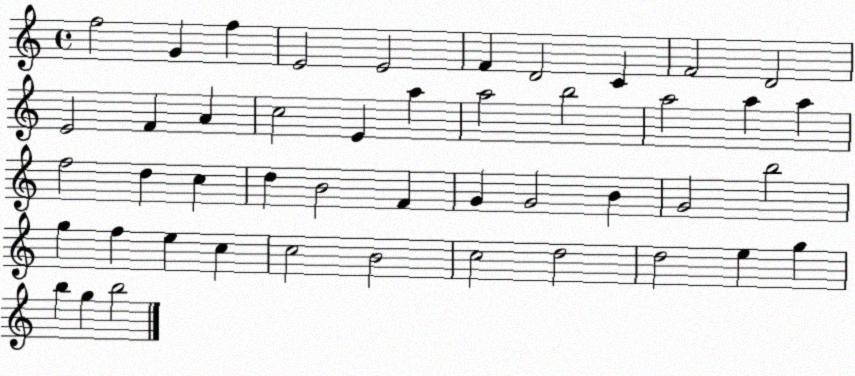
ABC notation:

X:1
T:
M:C
L:1/8
K:C
f4 G2 f2 | E4 E4 | F2 D4 C2 | F4 D4 |
E4 F2 A2 | c4 E2 a2 | a4 b4 | a4 a2 a2 |
f4 d2 c2 | d2 B4 F2 | G2 G4 B2 | G4 b4 |
g2 f2 e2 c2 | c4 B4 | c4 d4 | d4 e2 g2 |
b2 g2 b4 |]